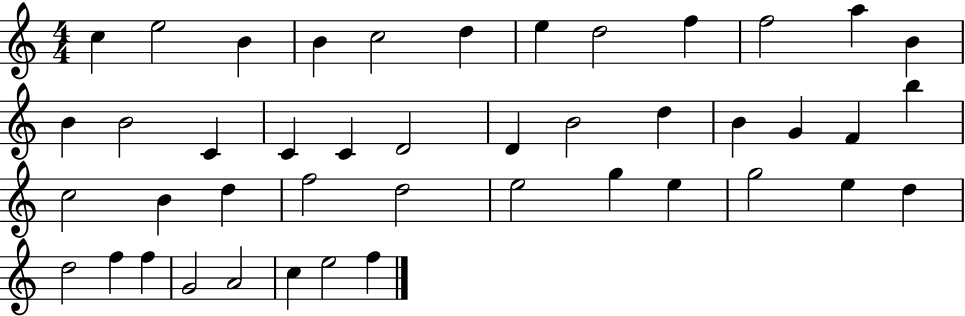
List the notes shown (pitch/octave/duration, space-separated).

C5/q E5/h B4/q B4/q C5/h D5/q E5/q D5/h F5/q F5/h A5/q B4/q B4/q B4/h C4/q C4/q C4/q D4/h D4/q B4/h D5/q B4/q G4/q F4/q B5/q C5/h B4/q D5/q F5/h D5/h E5/h G5/q E5/q G5/h E5/q D5/q D5/h F5/q F5/q G4/h A4/h C5/q E5/h F5/q